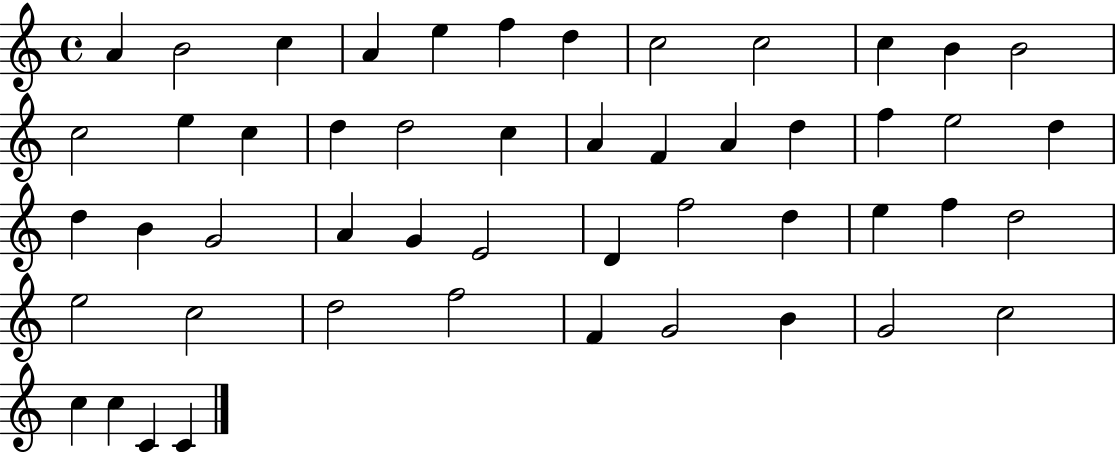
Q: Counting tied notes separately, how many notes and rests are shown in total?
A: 50